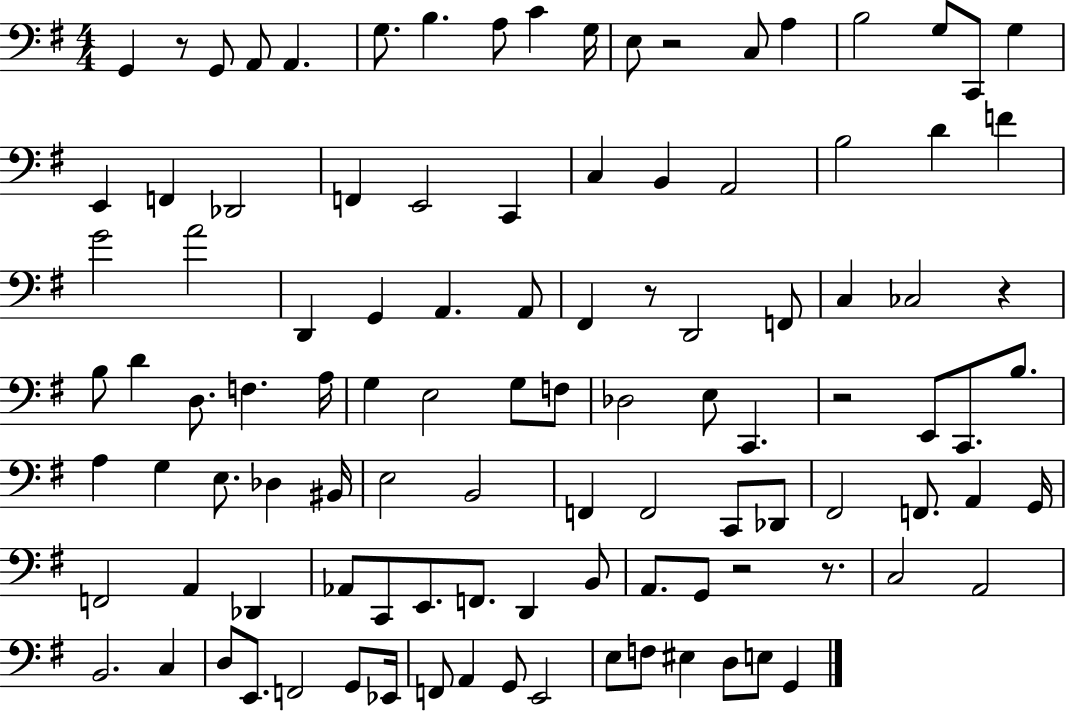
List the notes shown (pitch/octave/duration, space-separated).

G2/q R/e G2/e A2/e A2/q. G3/e. B3/q. A3/e C4/q G3/s E3/e R/h C3/e A3/q B3/h G3/e C2/e G3/q E2/q F2/q Db2/h F2/q E2/h C2/q C3/q B2/q A2/h B3/h D4/q F4/q G4/h A4/h D2/q G2/q A2/q. A2/e F#2/q R/e D2/h F2/e C3/q Cb3/h R/q B3/e D4/q D3/e. F3/q. A3/s G3/q E3/h G3/e F3/e Db3/h E3/e C2/q. R/h E2/e C2/e. B3/e. A3/q G3/q E3/e. Db3/q B#2/s E3/h B2/h F2/q F2/h C2/e Db2/e F#2/h F2/e. A2/q G2/s F2/h A2/q Db2/q Ab2/e C2/e E2/e. F2/e. D2/q B2/e A2/e. G2/e R/h R/e. C3/h A2/h B2/h. C3/q D3/e E2/e. F2/h G2/e Eb2/s F2/e A2/q G2/e E2/h E3/e F3/e E#3/q D3/e E3/e G2/q